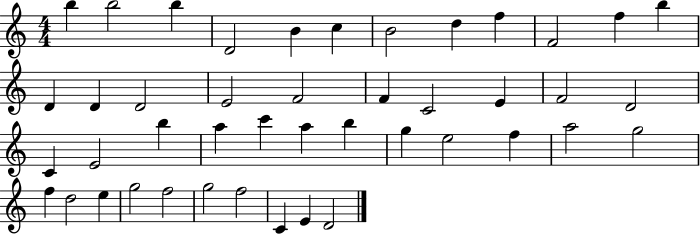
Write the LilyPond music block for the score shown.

{
  \clef treble
  \numericTimeSignature
  \time 4/4
  \key c \major
  b''4 b''2 b''4 | d'2 b'4 c''4 | b'2 d''4 f''4 | f'2 f''4 b''4 | \break d'4 d'4 d'2 | e'2 f'2 | f'4 c'2 e'4 | f'2 d'2 | \break c'4 e'2 b''4 | a''4 c'''4 a''4 b''4 | g''4 e''2 f''4 | a''2 g''2 | \break f''4 d''2 e''4 | g''2 f''2 | g''2 f''2 | c'4 e'4 d'2 | \break \bar "|."
}